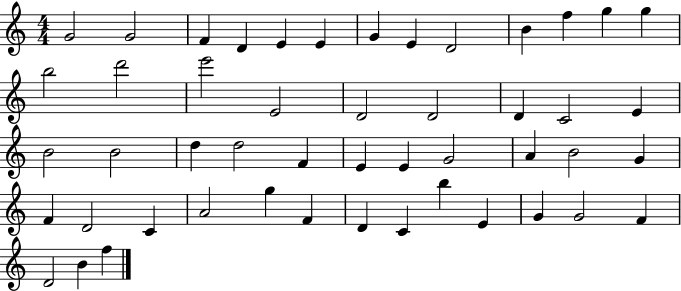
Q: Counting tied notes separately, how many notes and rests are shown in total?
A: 49